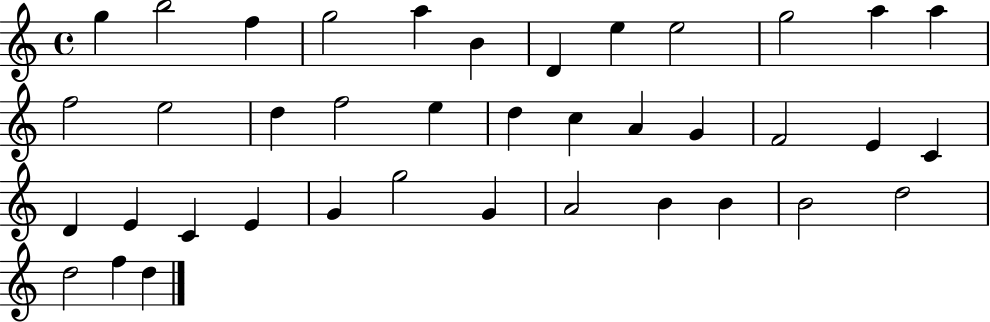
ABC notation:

X:1
T:
M:C
L:1/8
K:C
g2 b4 f2 | g4 a2 B2 | D2 e2 e4 | g4 a2 a2 |
f4 e4 | d2 f4 e2 | d2 c2 A2 G2 | F4 E2 C2 |
D2 E2 C2 E2 | G2 g4 G2 | A4 B2 B2 | B4 d4 |
d4 f2 d2 |]